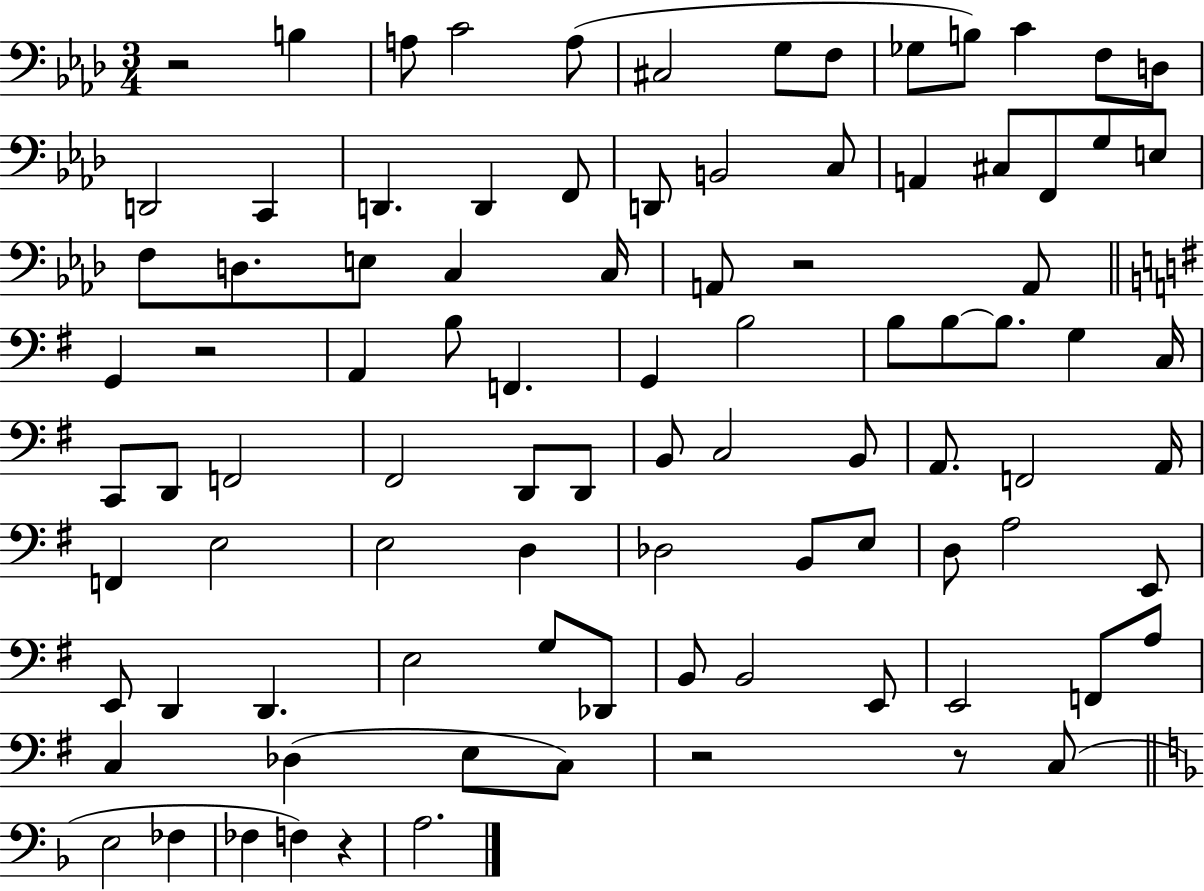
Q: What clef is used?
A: bass